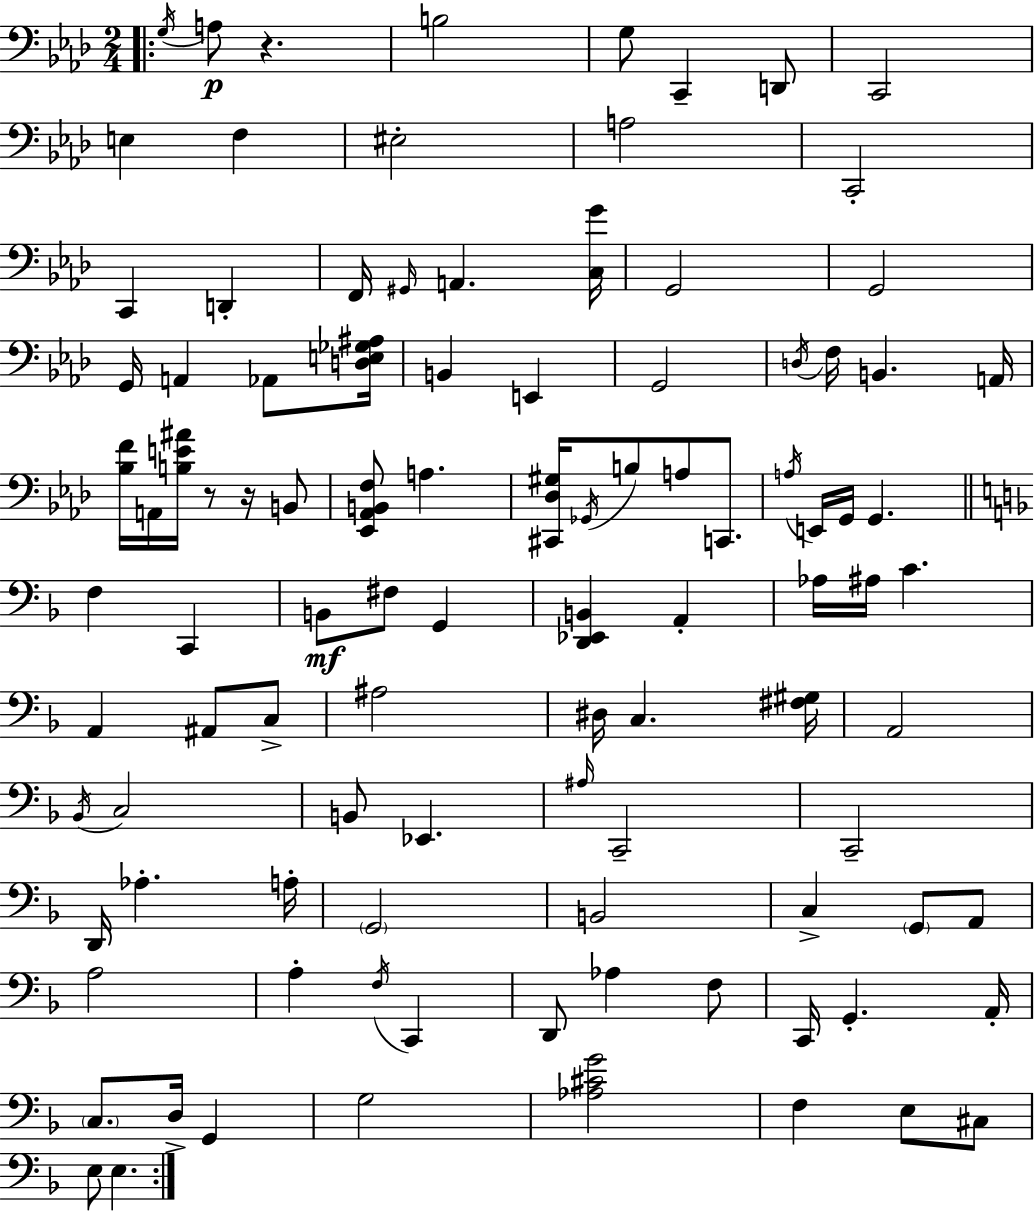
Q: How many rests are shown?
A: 3